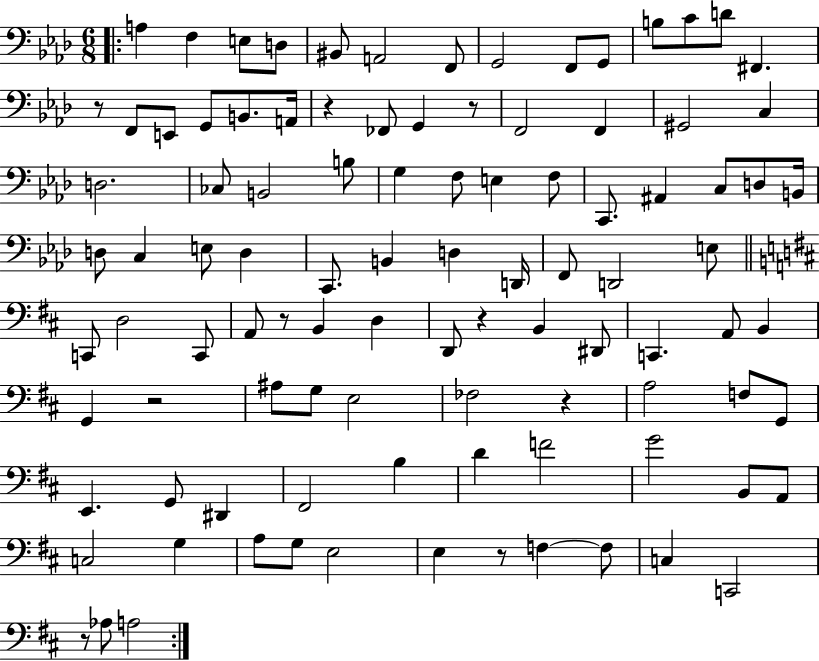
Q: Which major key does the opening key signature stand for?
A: Ab major